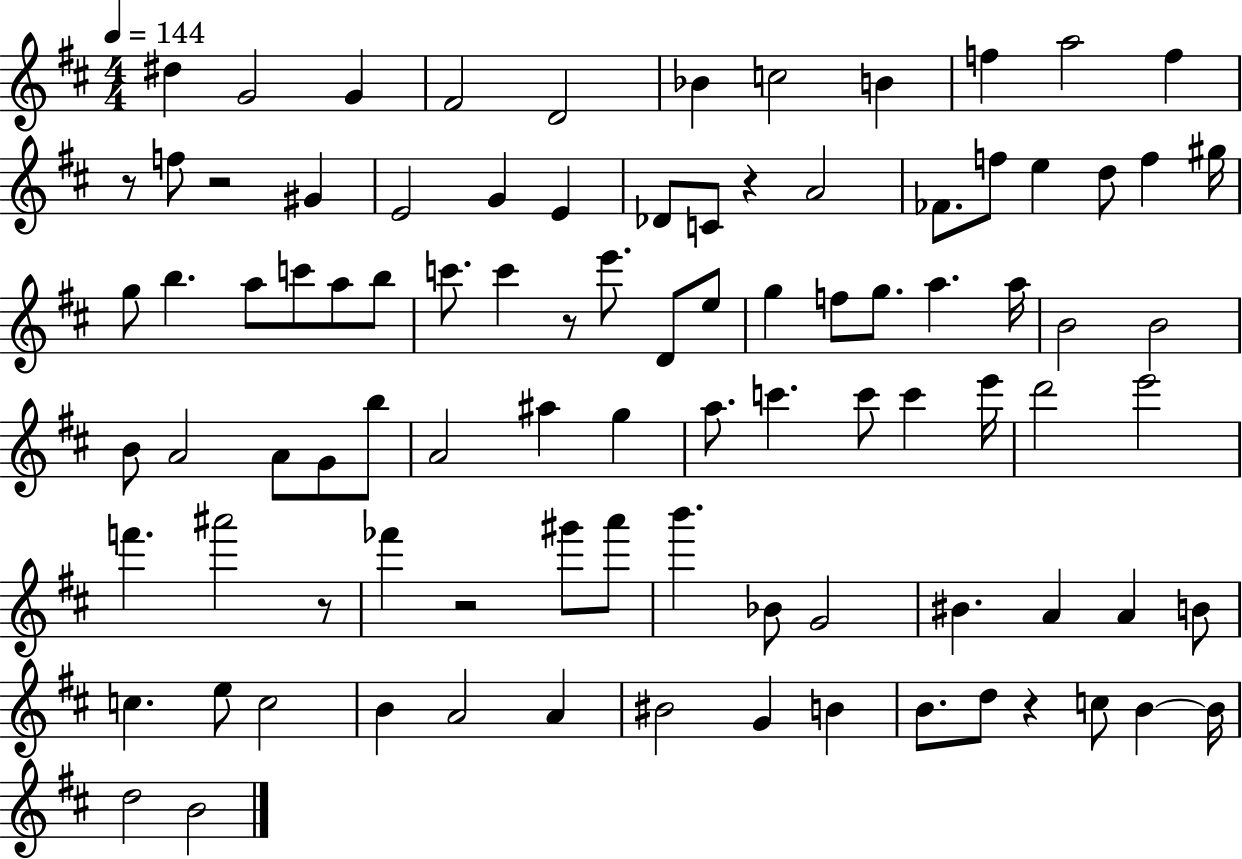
{
  \clef treble
  \numericTimeSignature
  \time 4/4
  \key d \major
  \tempo 4 = 144
  dis''4 g'2 g'4 | fis'2 d'2 | bes'4 c''2 b'4 | f''4 a''2 f''4 | \break r8 f''8 r2 gis'4 | e'2 g'4 e'4 | des'8 c'8 r4 a'2 | fes'8. f''8 e''4 d''8 f''4 gis''16 | \break g''8 b''4. a''8 c'''8 a''8 b''8 | c'''8. c'''4 r8 e'''8. d'8 e''8 | g''4 f''8 g''8. a''4. a''16 | b'2 b'2 | \break b'8 a'2 a'8 g'8 b''8 | a'2 ais''4 g''4 | a''8. c'''4. c'''8 c'''4 e'''16 | d'''2 e'''2 | \break f'''4. ais'''2 r8 | fes'''4 r2 gis'''8 a'''8 | b'''4. bes'8 g'2 | bis'4. a'4 a'4 b'8 | \break c''4. e''8 c''2 | b'4 a'2 a'4 | bis'2 g'4 b'4 | b'8. d''8 r4 c''8 b'4~ b'16 | \break d''2 b'2 | \bar "|."
}